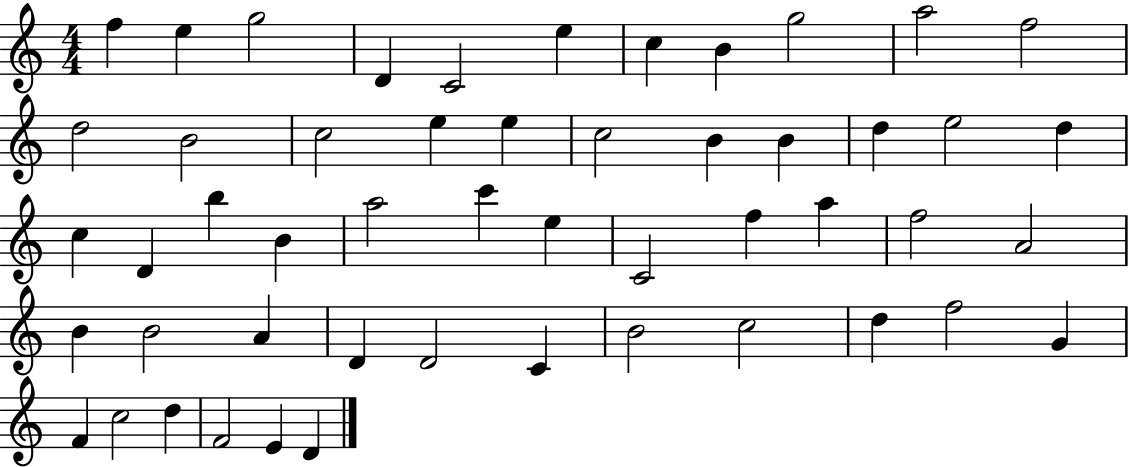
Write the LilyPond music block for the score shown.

{
  \clef treble
  \numericTimeSignature
  \time 4/4
  \key c \major
  f''4 e''4 g''2 | d'4 c'2 e''4 | c''4 b'4 g''2 | a''2 f''2 | \break d''2 b'2 | c''2 e''4 e''4 | c''2 b'4 b'4 | d''4 e''2 d''4 | \break c''4 d'4 b''4 b'4 | a''2 c'''4 e''4 | c'2 f''4 a''4 | f''2 a'2 | \break b'4 b'2 a'4 | d'4 d'2 c'4 | b'2 c''2 | d''4 f''2 g'4 | \break f'4 c''2 d''4 | f'2 e'4 d'4 | \bar "|."
}